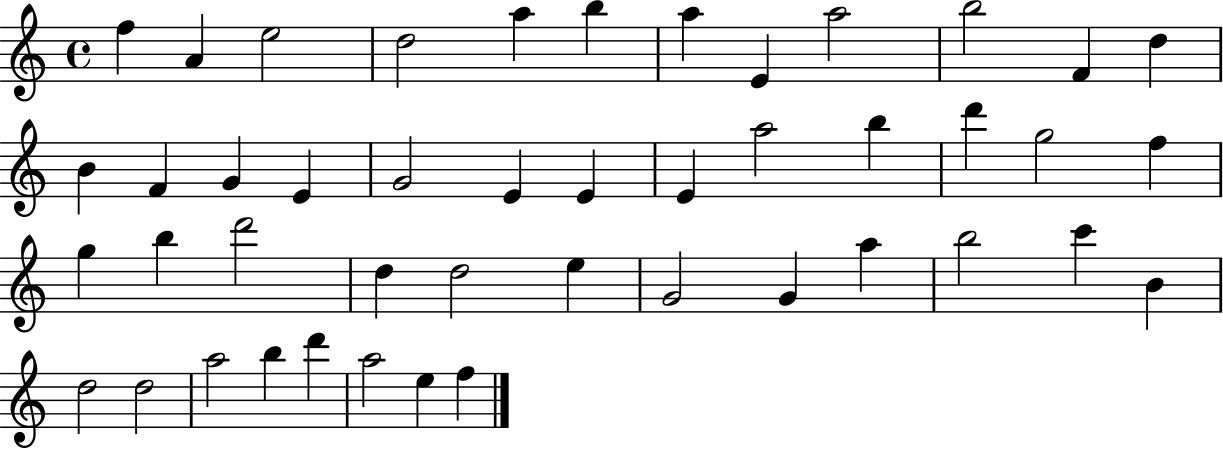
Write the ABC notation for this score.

X:1
T:
M:C
L:1/8
K:C
f2 A2 e4 | d4 a2 b2 | a2 E2 a4 | b4 F2 d2 |
B2 F2 G2 E2 | G4 E2 E2 | E2 a4 b2 | d'2 g4 f2 |
g2 b2 d'4 | d2 d4 e2 | G4 G2 a2 | b4 c'2 B2 |
d4 d4 | a4 b2 d'2 | a4 e2 f2 |]